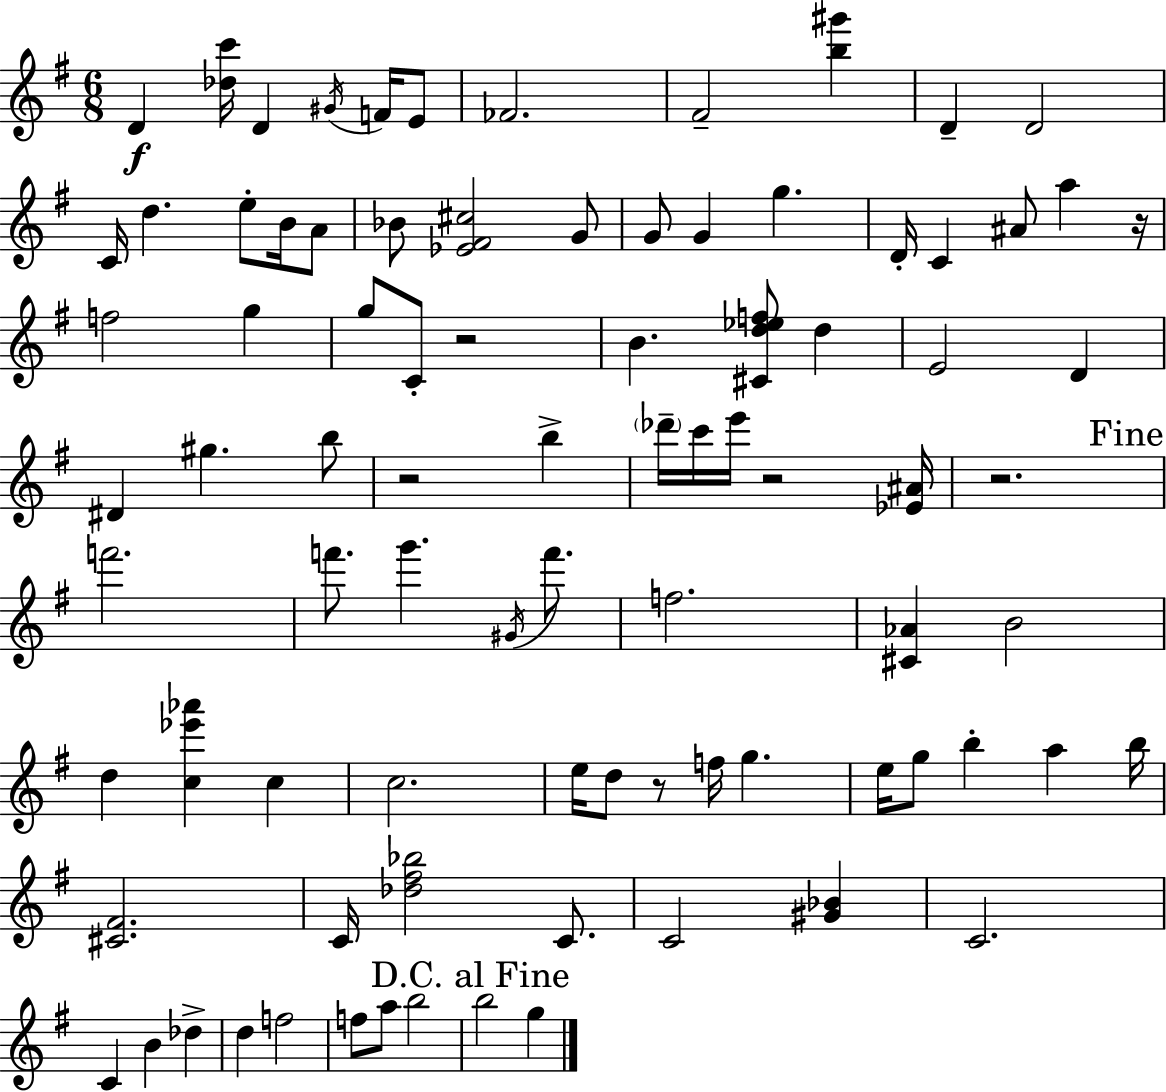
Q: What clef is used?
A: treble